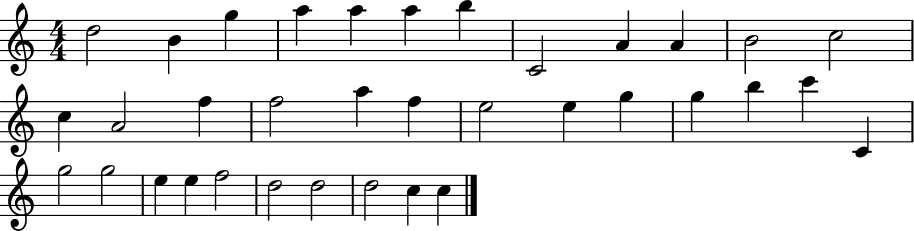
X:1
T:
M:4/4
L:1/8
K:C
d4 B2 g2 | a2 a2 a2 b2 | C4 A2 A2 | B4 c4 |
c2 A4 f2 | f4 a2 f2 | e4 e2 g2 | g2 b2 c'2 C2 |
g4 g4 | e2 e2 f4 | d4 d4 | d4 c2 c2 |]